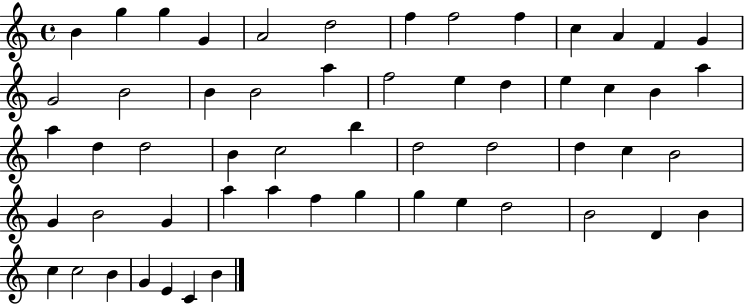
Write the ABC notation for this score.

X:1
T:
M:C
L:1/8
K:C
B2 g2 g2 G2 | A4 d4 | f2 f4 f2 | c2 A2 F2 G2 |
G4 B4 | B2 B4 a2 | f4 e2 d2 | e2 c2 B2 a2 |
a2 d2 d4 | B2 c4 b2 | d4 d4 | d2 c2 B4 |
G2 B4 G2 | a2 a2 f2 g2 | g2 e2 d4 | B4 D2 B2 |
c2 c4 B2 | G2 E2 C2 B2 |]